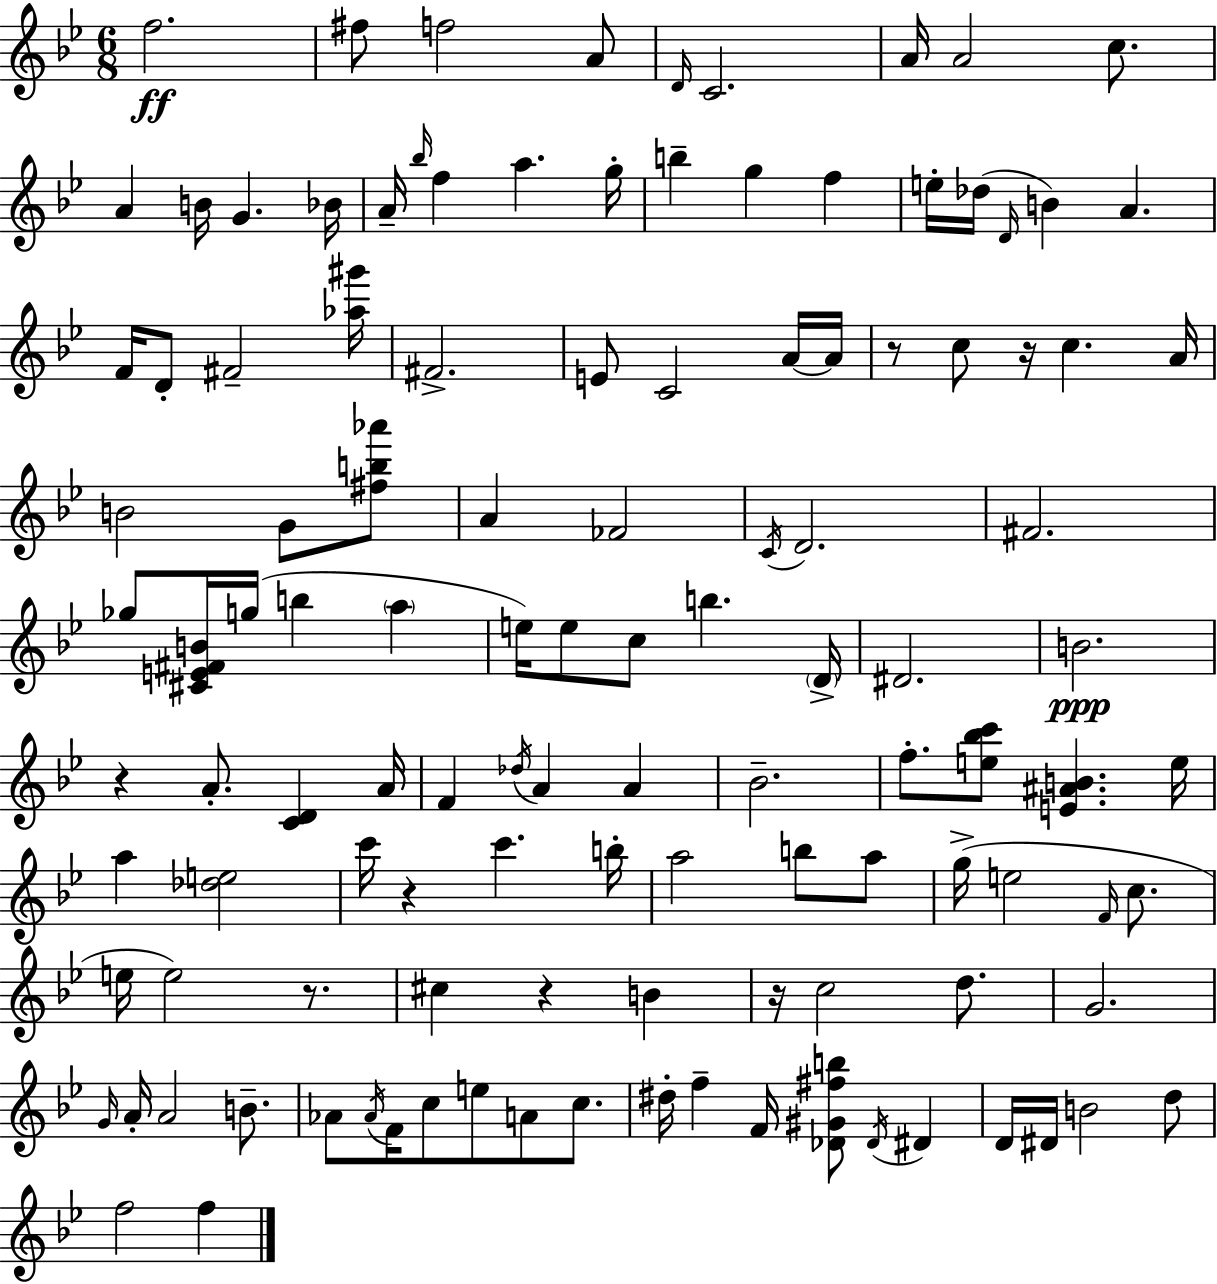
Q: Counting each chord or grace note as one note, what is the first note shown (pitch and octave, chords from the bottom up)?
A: F5